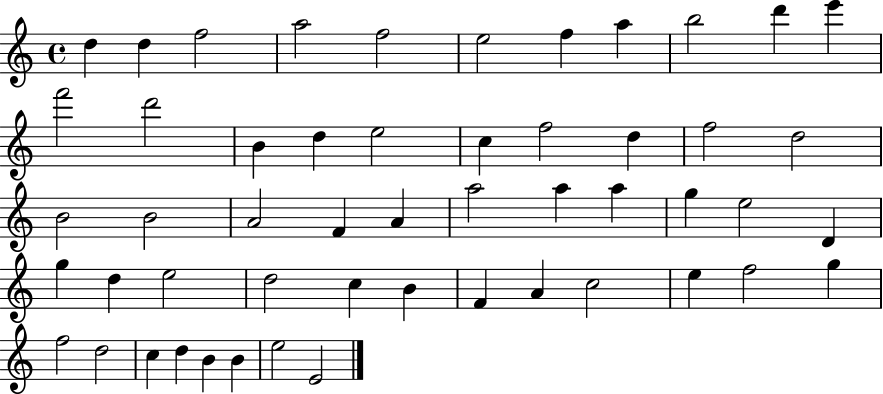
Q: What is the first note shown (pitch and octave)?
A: D5